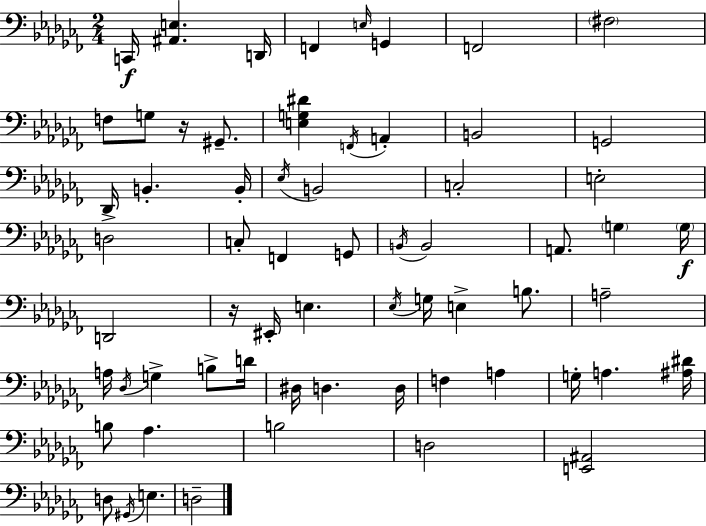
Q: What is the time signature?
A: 2/4